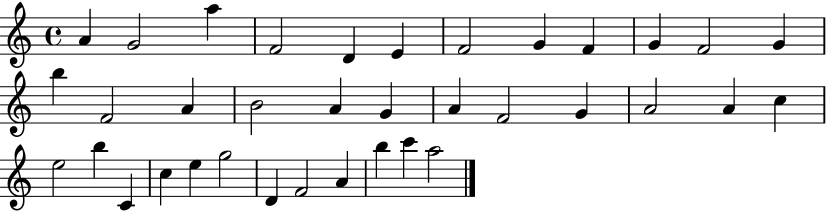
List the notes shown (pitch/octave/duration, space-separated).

A4/q G4/h A5/q F4/h D4/q E4/q F4/h G4/q F4/q G4/q F4/h G4/q B5/q F4/h A4/q B4/h A4/q G4/q A4/q F4/h G4/q A4/h A4/q C5/q E5/h B5/q C4/q C5/q E5/q G5/h D4/q F4/h A4/q B5/q C6/q A5/h